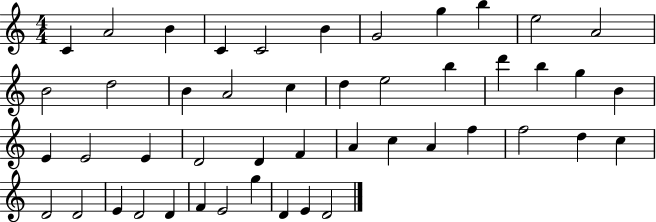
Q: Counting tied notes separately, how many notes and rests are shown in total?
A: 47